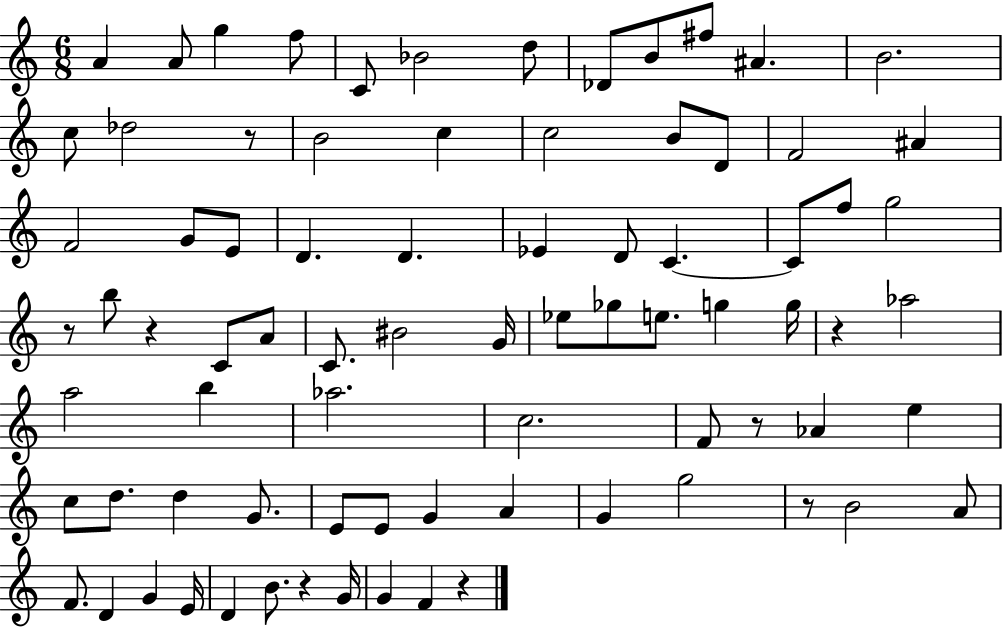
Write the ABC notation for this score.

X:1
T:
M:6/8
L:1/8
K:C
A2 A g2 f | C _B4 d | _D B ^f ^A3 | B6 |
c _d4 z | B4 c2 | c4 B D | F4 ^A2 |
F4 G E | D3 D3 | _E2 D C3- | C f g4 |
z b z2 C A | C3/2 ^B4 G/2 | _e _g =e3/2 =g2 =g/2 | z2 _a4 |
a4 b2 | _a6 | c6 | F z _A2 e2 |
c d3/2 d2 G3/2 | E E G2 A2 | G2 g4 | z B4 A |
F3/2 D2 G2 E/2 | D2 B3/2 z2 G/2 | G2 F2 z2 |]